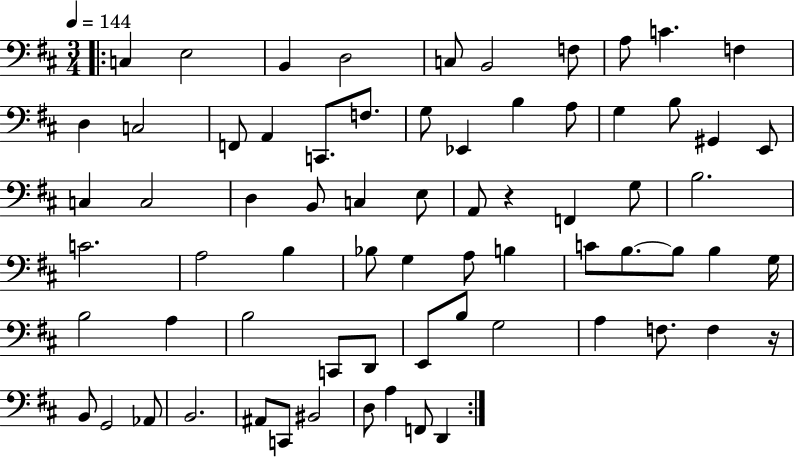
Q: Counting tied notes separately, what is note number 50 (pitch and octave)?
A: C2